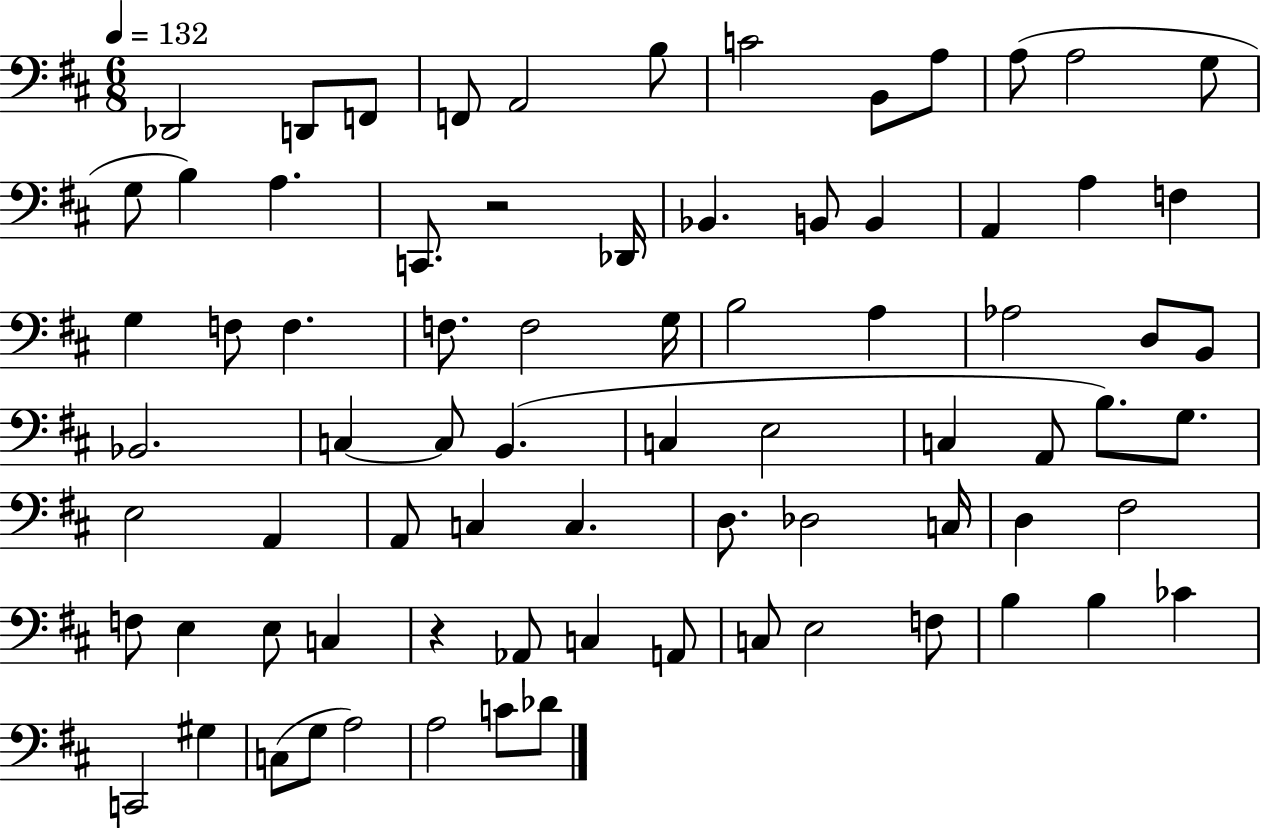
{
  \clef bass
  \numericTimeSignature
  \time 6/8
  \key d \major
  \tempo 4 = 132
  des,2 d,8 f,8 | f,8 a,2 b8 | c'2 b,8 a8 | a8( a2 g8 | \break g8 b4) a4. | c,8. r2 des,16 | bes,4. b,8 b,4 | a,4 a4 f4 | \break g4 f8 f4. | f8. f2 g16 | b2 a4 | aes2 d8 b,8 | \break bes,2. | c4~ c8 b,4.( | c4 e2 | c4 a,8 b8.) g8. | \break e2 a,4 | a,8 c4 c4. | d8. des2 c16 | d4 fis2 | \break f8 e4 e8 c4 | r4 aes,8 c4 a,8 | c8 e2 f8 | b4 b4 ces'4 | \break c,2 gis4 | c8( g8 a2) | a2 c'8 des'8 | \bar "|."
}